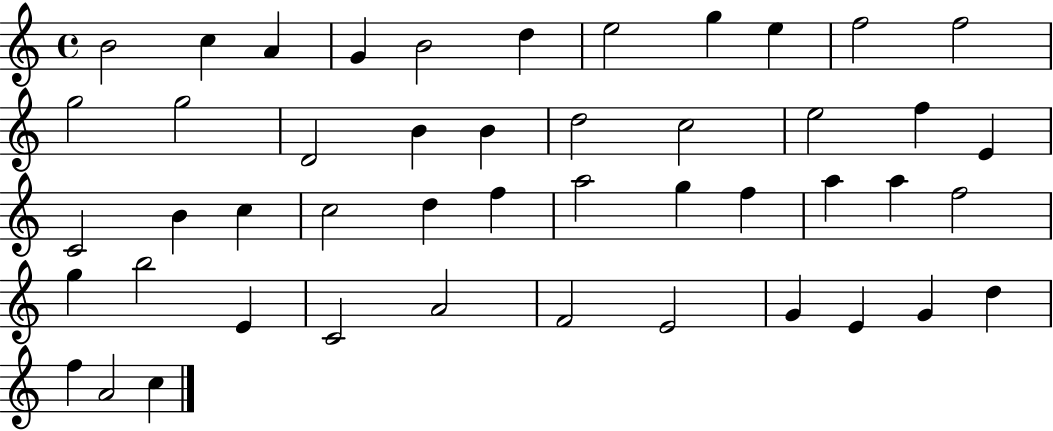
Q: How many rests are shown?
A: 0